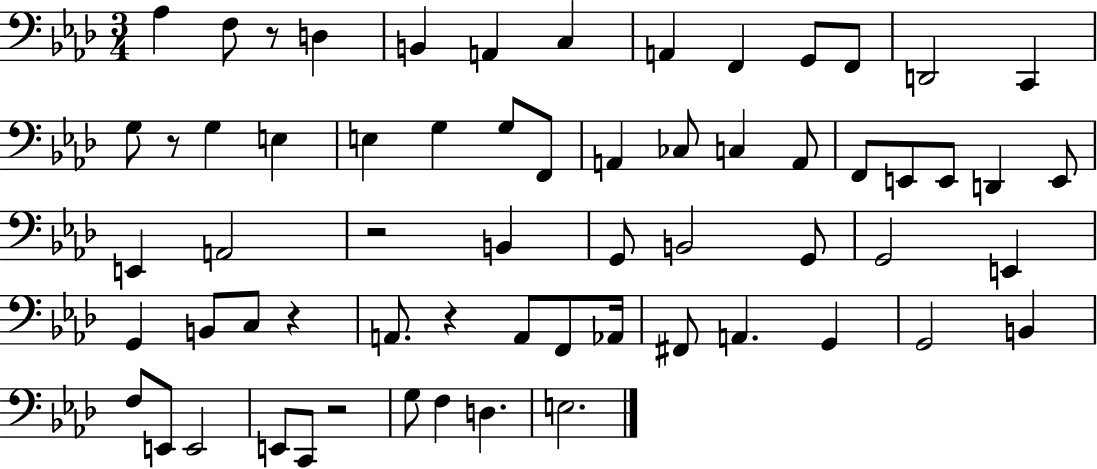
Ab3/q F3/e R/e D3/q B2/q A2/q C3/q A2/q F2/q G2/e F2/e D2/h C2/q G3/e R/e G3/q E3/q E3/q G3/q G3/e F2/e A2/q Cb3/e C3/q A2/e F2/e E2/e E2/e D2/q E2/e E2/q A2/h R/h B2/q G2/e B2/h G2/e G2/h E2/q G2/q B2/e C3/e R/q A2/e. R/q A2/e F2/e Ab2/s F#2/e A2/q. G2/q G2/h B2/q F3/e E2/e E2/h E2/e C2/e R/h G3/e F3/q D3/q. E3/h.